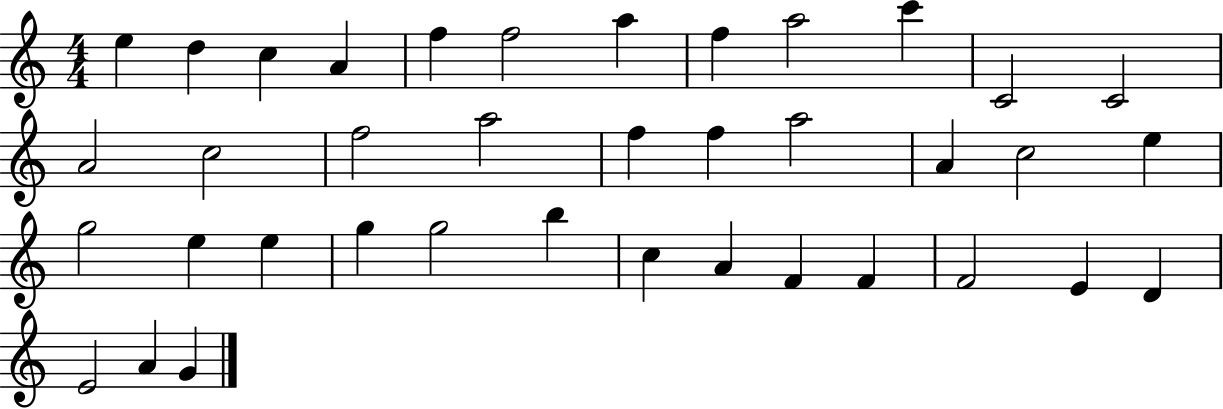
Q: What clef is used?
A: treble